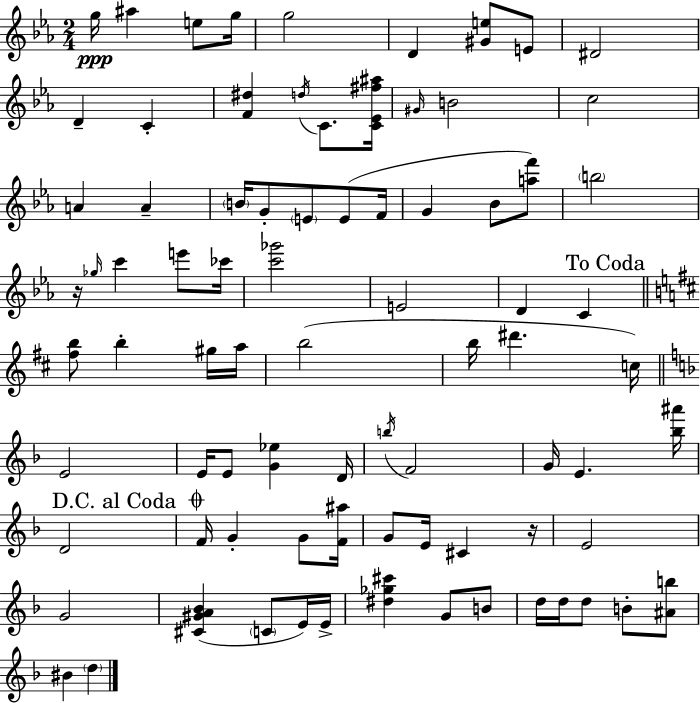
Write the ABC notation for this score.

X:1
T:
M:2/4
L:1/8
K:Eb
!ppp!g/2 ^a2 =e g/2 | g4 | D2 [^G=e] =E | ^D4 |
!tenuto!D2 .C2 | [F^d]2 {/=d/2} C3/2 [CE^f^a]/2 | {^G/2} =B4 | c4 |
=A2 !tenuto!=A2 | =B/2 .G =E (=E F/2 | G2 B [=af']) | =b4 |
z/2 {_g/2} c'2 =e' _c'/2 | [c'_g']4 | =E4 | D2 C2 "^To Coda"||
K:D
[fb] .b2 ^g/2 a/2 | (b4 | b/2 ^d'3 =c/2) ||
K:F
E4 | E/2 E [G_e]2 D/2 | {/=b/2} F4 | G/2 E3 [b^a']/2 |
D4 "^D.C. al Coda"| !coda!F/2 .G2 G [F^a]/2 | G E/2 ^C2 z/2 | E4 |
G4 | ([^C^GAB]2 =C E/2) !accent!E/2 | [^d_g^c']2 =G =B | d/2 d/2 d .=B [^A=b] |
^B2 d2 |]